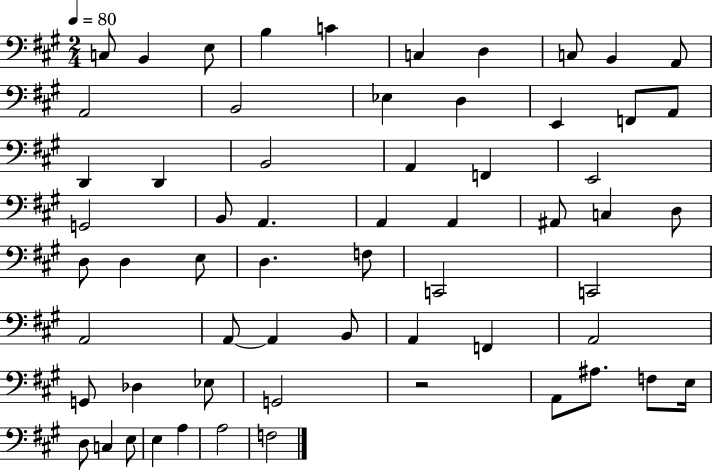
X:1
T:
M:2/4
L:1/8
Q:1/4=80
K:A clef=bass
=C, B,,2 E, | B,2 =C2 | =C,2 D,2 | =C, B,,2 A,, |
A,,4 | B,,4 | _E,2 D,2 | E,,2 =F,, A,, |
D,,2 D,,2 | B,,4 | A,,2 =F,,2 | E,,4 |
=G,,4 | B,, A,,3 | A,,2 A,,2 | ^A,, =C,2 D, |
D, D,2 E, | D,3 =F, | =C,,4 | =C,,4 |
A,,4 | A,,- A,,2 B,, | A,,2 =F,,2 | A,,4 |
=G,, _D,2 _E, | =G,,4 | z4 | A,, ^A,3/2 =F, E,/2 |
D, =C,2 E, | E,2 A,2 | A,4 | =F,4 |]